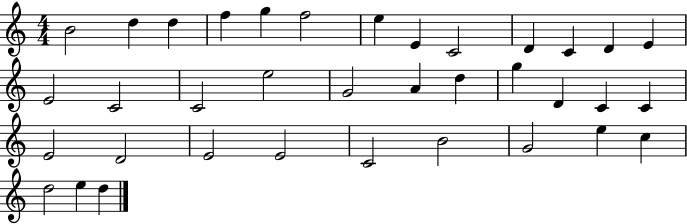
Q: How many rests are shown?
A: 0